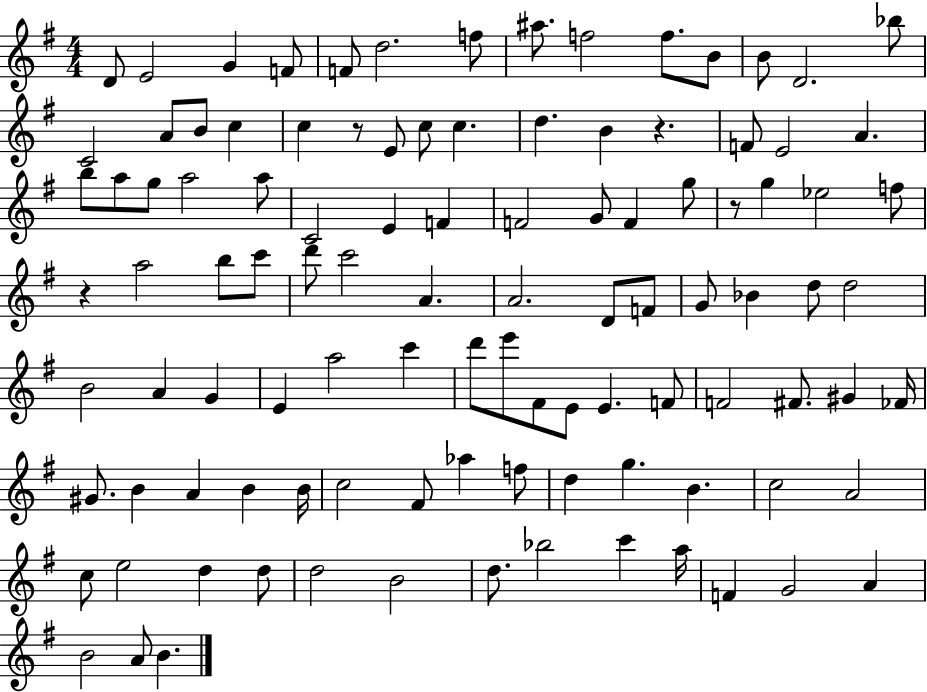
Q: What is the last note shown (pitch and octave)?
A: B4